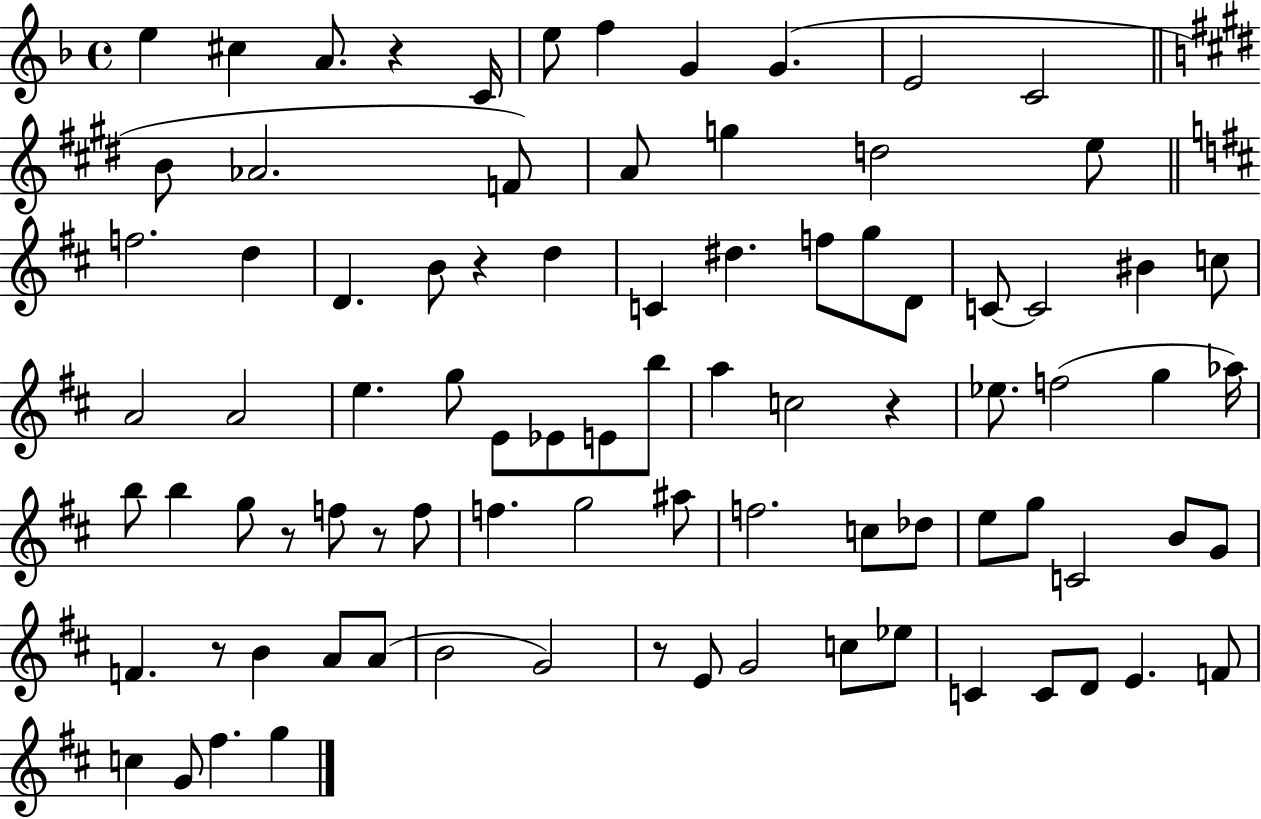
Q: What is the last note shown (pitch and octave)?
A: G5